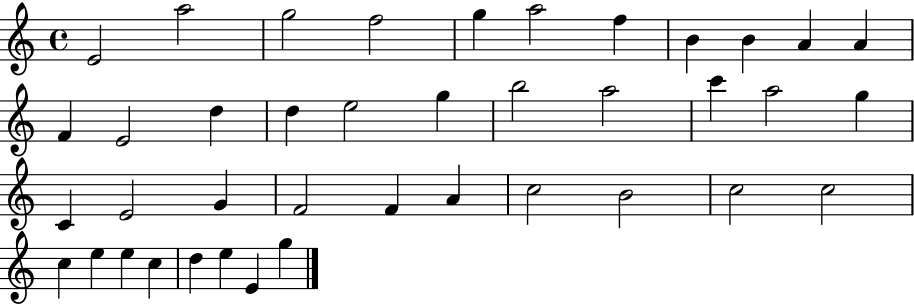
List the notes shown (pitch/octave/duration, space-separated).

E4/h A5/h G5/h F5/h G5/q A5/h F5/q B4/q B4/q A4/q A4/q F4/q E4/h D5/q D5/q E5/h G5/q B5/h A5/h C6/q A5/h G5/q C4/q E4/h G4/q F4/h F4/q A4/q C5/h B4/h C5/h C5/h C5/q E5/q E5/q C5/q D5/q E5/q E4/q G5/q